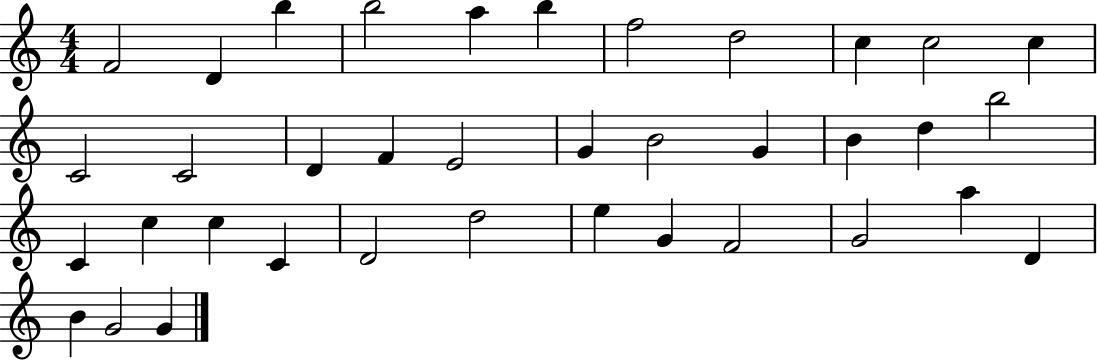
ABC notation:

X:1
T:
M:4/4
L:1/8
K:C
F4 D2 b2 | b4 a2 b2 | f4 d4 | c2 c4 c2 |
C4 C4 | D2 F2 E4 | G2 B4 G2 | B2 d2 b4 |
C2 c2 c2 C2 | D4 d4 | e2 G2 F4 | G4 a2 D2 |
B2 G4 G2 |]